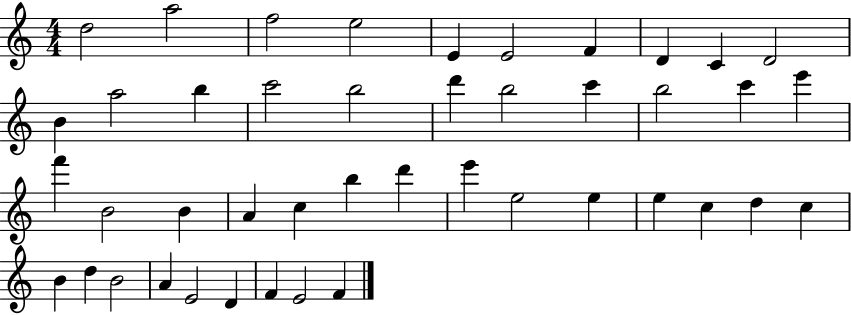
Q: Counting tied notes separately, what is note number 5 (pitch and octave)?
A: E4